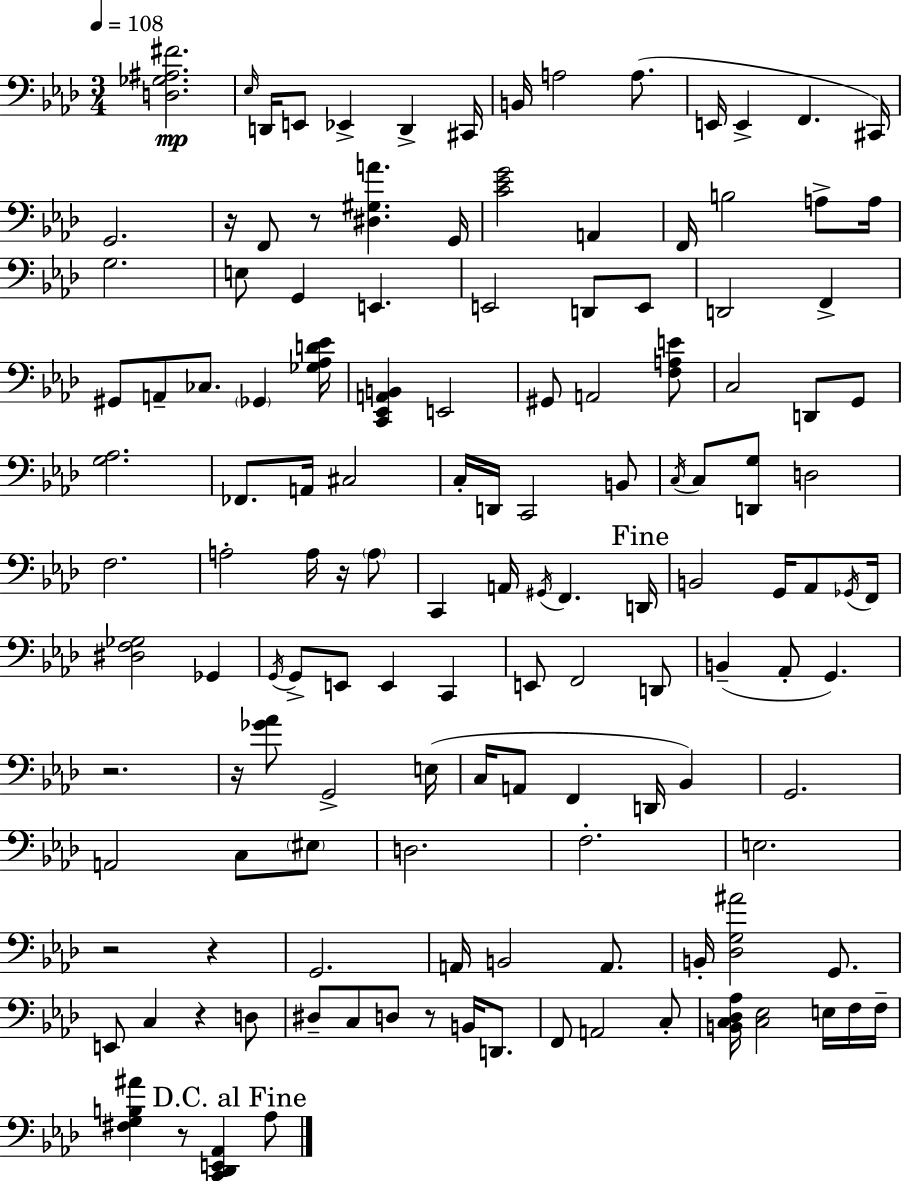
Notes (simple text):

[D3,Gb3,A#3,F#4]/h. {Eb3/s} D2/s E2/e Eb2/q D2/q C#2/s B2/s A3/h A3/e. E2/s E2/q F2/q. C#2/s G2/h. R/s F2/e R/e [D#3,G#3,A4]/q. G2/s [C4,Eb4,G4]/h A2/q F2/s B3/h A3/e A3/s G3/h. E3/e G2/q E2/q. E2/h D2/e E2/e D2/h F2/q G#2/e A2/e Cb3/e. Gb2/q [Gb3,Ab3,D4,Eb4]/s [C2,Eb2,A2,B2]/q E2/h G#2/e A2/h [F3,A3,E4]/e C3/h D2/e G2/e [G3,Ab3]/h. Fb2/e. A2/s C#3/h C3/s D2/s C2/h B2/e {C3/s} C3/e [D2,G3]/e D3/h F3/h. A3/h A3/s R/s A3/e C2/q A2/s {G#2/s} F2/q. D2/s B2/h G2/s Ab2/e {Gb2/s} F2/s [D#3,F3,Gb3]/h Gb2/q {G2/s} G2/e E2/e E2/q C2/q E2/e F2/h D2/e B2/q Ab2/e G2/q. R/h. R/s [Gb4,Ab4]/e G2/h E3/s C3/s A2/e F2/q D2/s Bb2/q G2/h. A2/h C3/e E#3/e D3/h. F3/h. E3/h. R/h R/q G2/h. A2/s B2/h A2/e. B2/s [Db3,G3,A#4]/h G2/e. E2/e C3/q R/q D3/e D#3/e C3/e D3/e R/e B2/s D2/e. F2/e A2/h C3/e [B2,C3,Db3,Ab3]/s [C3,Eb3]/h E3/s F3/s F3/s [F#3,G3,B3,A#4]/q R/e [C2,Db2,E2,Ab2]/q Ab3/e